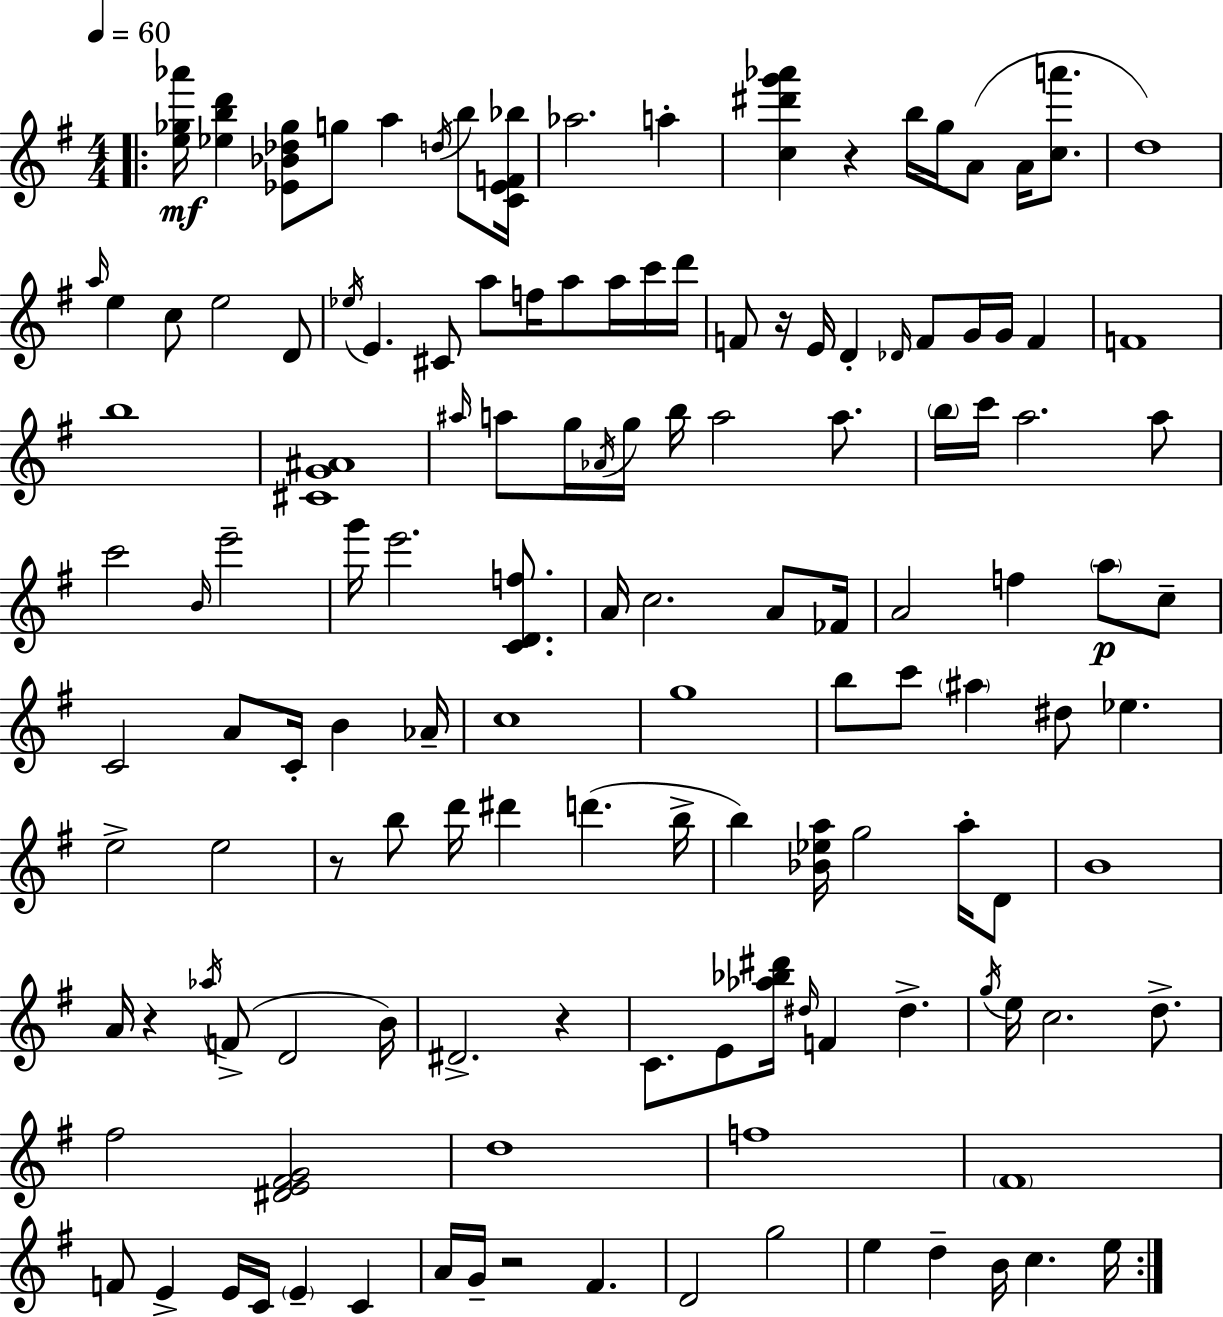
[E5,Gb5,Ab6]/s [Eb5,B5,D6]/q [Eb4,Bb4,Db5,Gb5]/e G5/e A5/q {D5/s} B5/e [C4,Eb4,F4,Bb5]/s Ab5/h. A5/q [C5,D#6,G6,Ab6]/q R/q B5/s G5/s A4/e A4/s [C5,A6]/e. D5/w {A5/s} E5/q C5/e E5/h D4/e {Eb5/s} E4/q. C#4/e A5/e F5/s A5/e A5/s C6/s D6/s F4/e R/s E4/s D4/q {Db4/s} F4/e G4/s G4/s F4/q F4/w B5/w [C#4,G4,A#4]/w {A#5/s} A5/e G5/s {Ab4/s} G5/s B5/s A5/h A5/e. B5/s C6/s A5/h. A5/e C6/h {B4/s} E6/h G6/s E6/h. [C4,D4,F5]/e. A4/s C5/h. A4/e Fb4/s A4/h F5/q A5/e C5/e C4/h A4/e C4/s B4/q Ab4/s C5/w G5/w B5/e C6/e A#5/q D#5/e Eb5/q. E5/h E5/h R/e B5/e D6/s D#6/q D6/q. B5/s B5/q [Bb4,Eb5,A5]/s G5/h A5/s D4/e B4/w A4/s R/q {Ab5/s} F4/e D4/h B4/s D#4/h. R/q C4/e. E4/e [Ab5,Bb5,D#6]/s {D#5/s} F4/q D#5/q. {G5/s} E5/s C5/h. D5/e. F#5/h [D#4,E4,F#4,G4]/h D5/w F5/w F#4/w F4/e E4/q E4/s C4/s E4/q C4/q A4/s G4/s R/h F#4/q. D4/h G5/h E5/q D5/q B4/s C5/q. E5/s